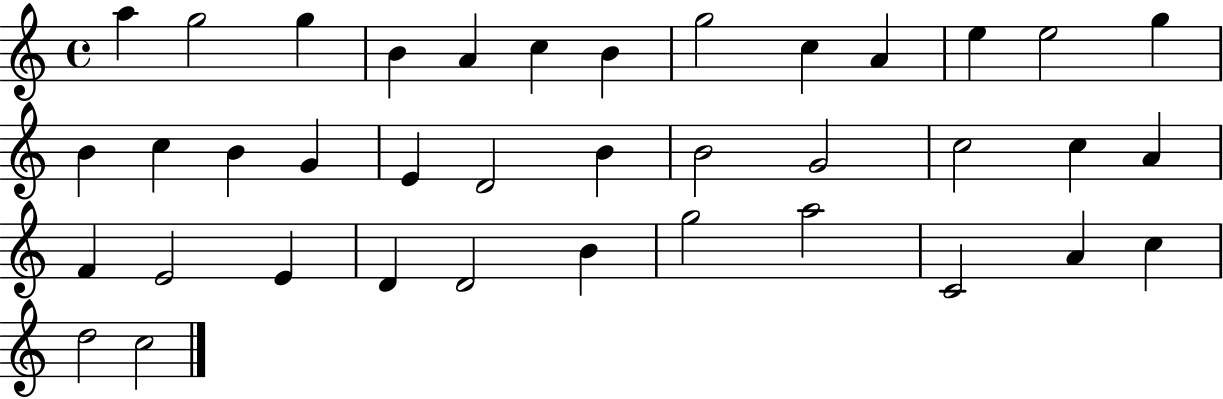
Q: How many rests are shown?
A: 0